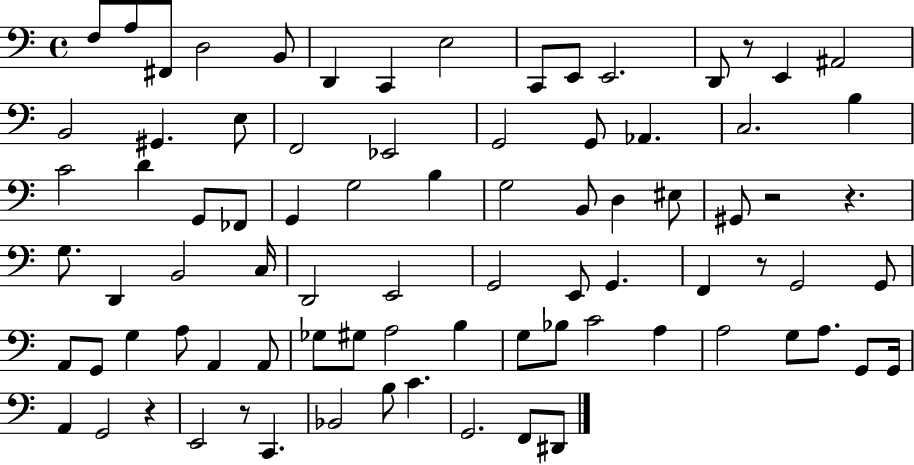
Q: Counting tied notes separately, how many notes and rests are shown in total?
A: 83